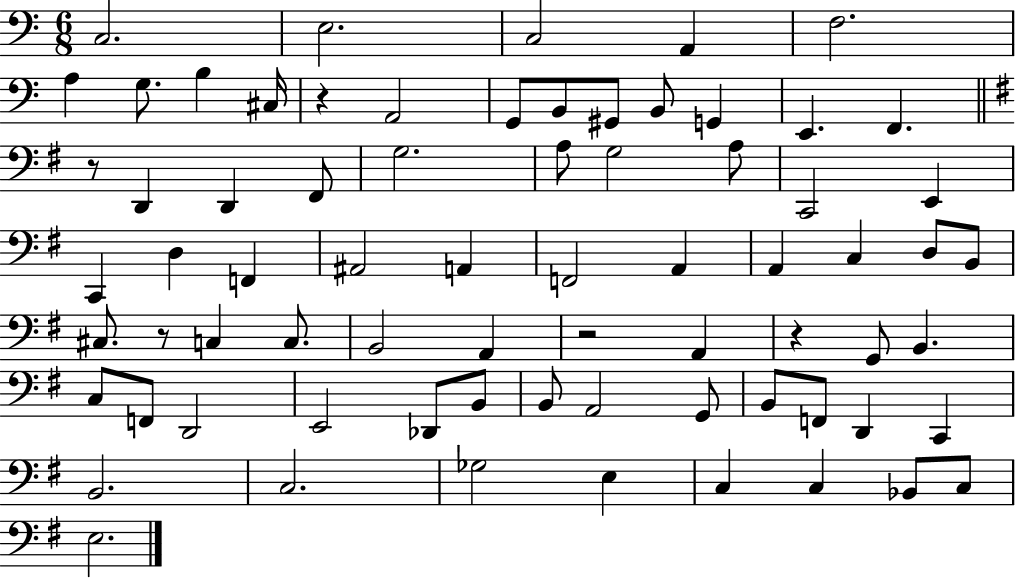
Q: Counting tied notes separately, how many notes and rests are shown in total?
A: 72